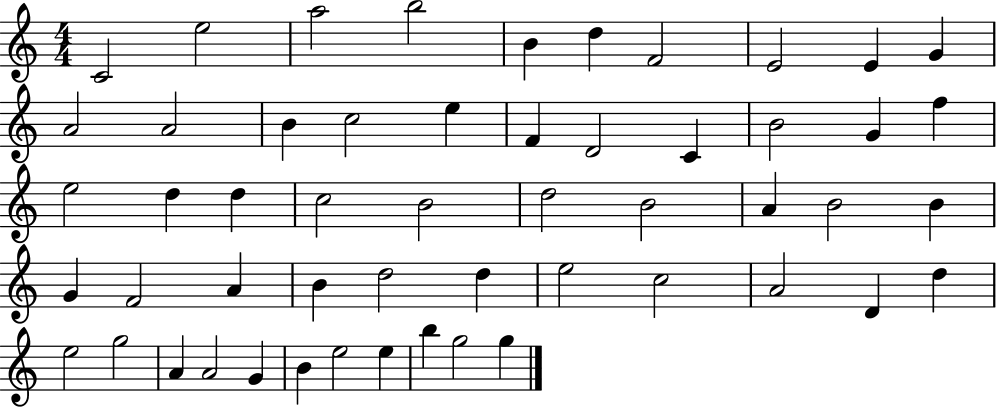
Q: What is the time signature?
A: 4/4